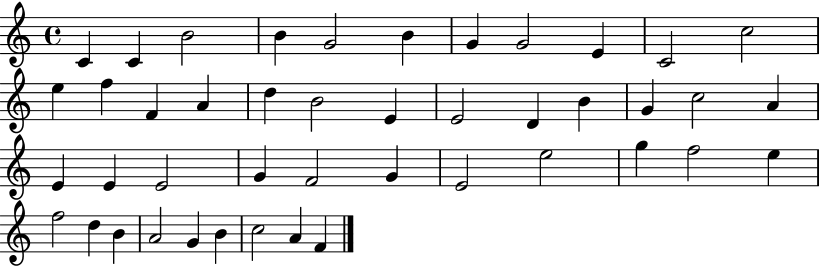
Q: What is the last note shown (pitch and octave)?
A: F4